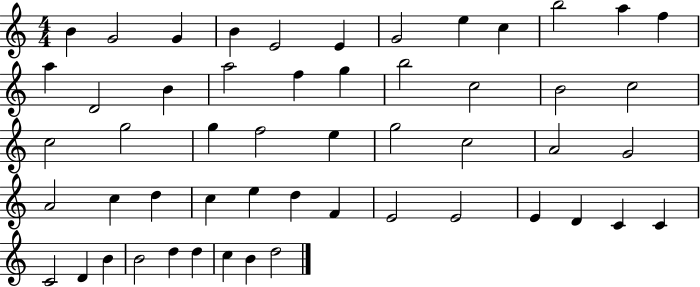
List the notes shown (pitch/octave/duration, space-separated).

B4/q G4/h G4/q B4/q E4/h E4/q G4/h E5/q C5/q B5/h A5/q F5/q A5/q D4/h B4/q A5/h F5/q G5/q B5/h C5/h B4/h C5/h C5/h G5/h G5/q F5/h E5/q G5/h C5/h A4/h G4/h A4/h C5/q D5/q C5/q E5/q D5/q F4/q E4/h E4/h E4/q D4/q C4/q C4/q C4/h D4/q B4/q B4/h D5/q D5/q C5/q B4/q D5/h